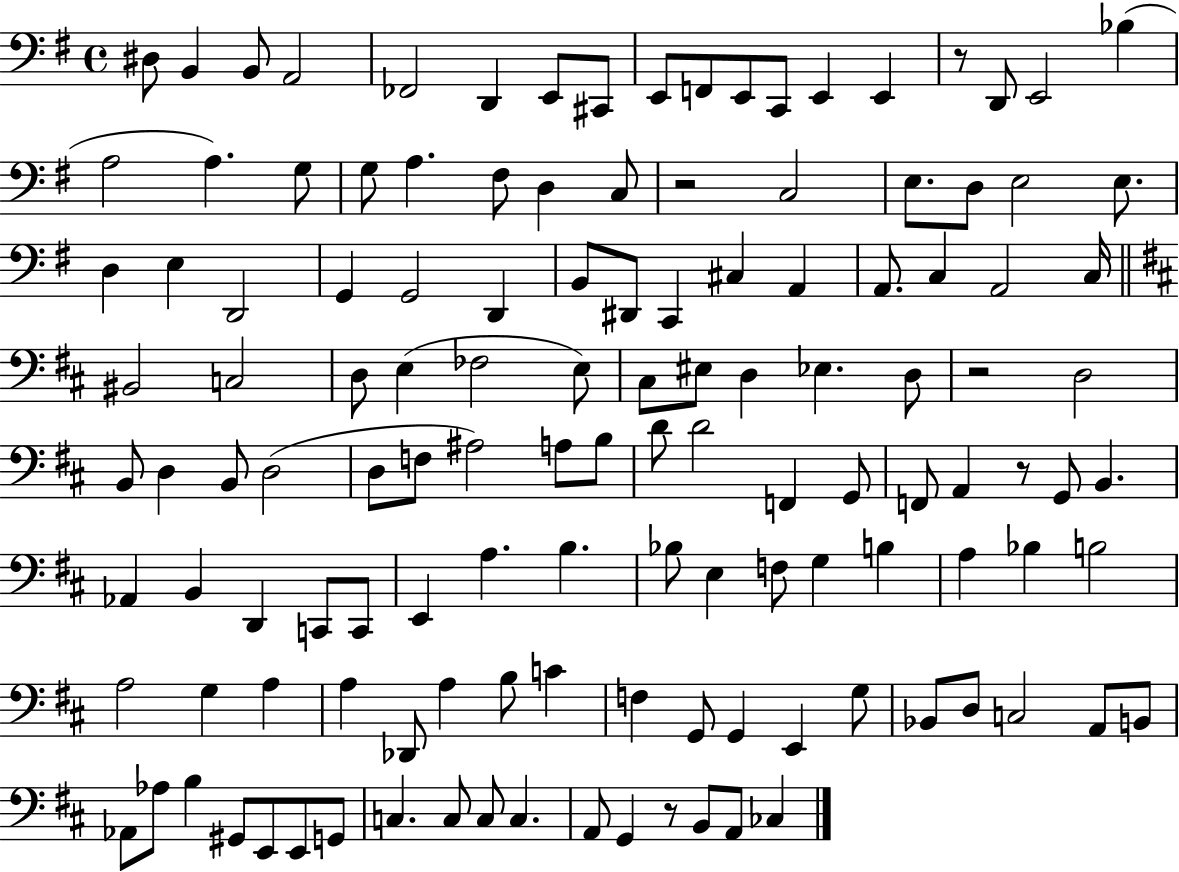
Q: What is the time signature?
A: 4/4